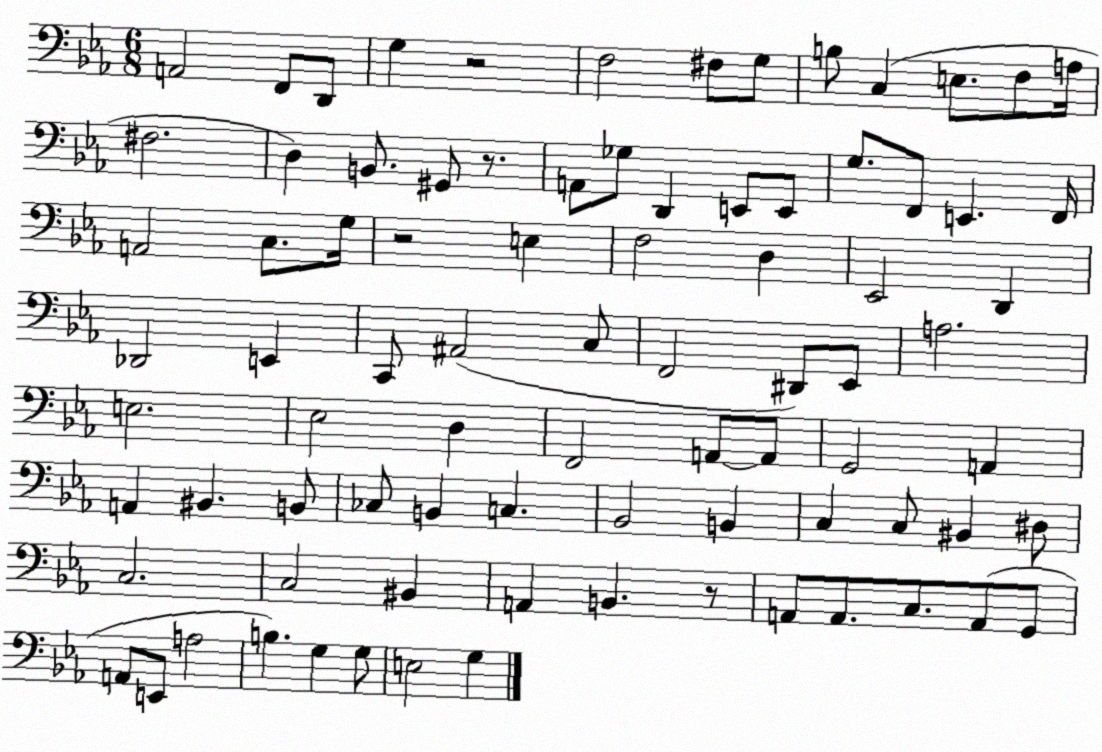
X:1
T:
M:6/8
L:1/8
K:Eb clef=bass
=A,,4 F,, D,, | G,2 z4 | F,4 ^F, G, | =B, (C,2 =E,3/2 F, =A,/2 |
^F,6 | D,2) =B,,3/2 ^G,, z3/2 | =A,, _G, D,,2 =E,, =E,, | G,3/2 F,, =E,,3 F,,/2 |
=A,,4 C,3/2 G,/2 | z4 =E,2 | F,4 D,2 | E,,4 D,,2 |
_D,,4 =E,,2 | C,, (^A,,4 C, | F,,4 ^D,,) E,, | =A,6 |
=E,6 | E,4 D,2 | F,,4 =A,,- =A,, | G,,4 =A,,2 |
=A,,2 ^B,,3 =B,, | _C, =B,,2 =C,3 | B,,4 =B,,2 | C,2 C, ^B,,2 ^D, |
C,6 | C,4 ^B,,2 | =A,,2 =B,,3 z | =A,, =A,,3/2 C,3/2 (=A,, G,, |
=A,, =E,, =A,4 | =B,3) G,2 G, | =E,4 G,2 |]